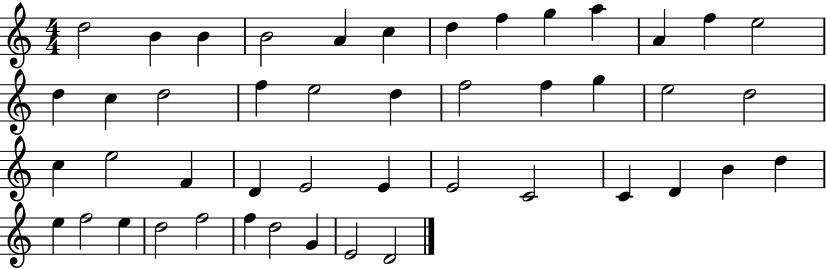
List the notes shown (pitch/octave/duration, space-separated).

D5/h B4/q B4/q B4/h A4/q C5/q D5/q F5/q G5/q A5/q A4/q F5/q E5/h D5/q C5/q D5/h F5/q E5/h D5/q F5/h F5/q G5/q E5/h D5/h C5/q E5/h F4/q D4/q E4/h E4/q E4/h C4/h C4/q D4/q B4/q D5/q E5/q F5/h E5/q D5/h F5/h F5/q D5/h G4/q E4/h D4/h